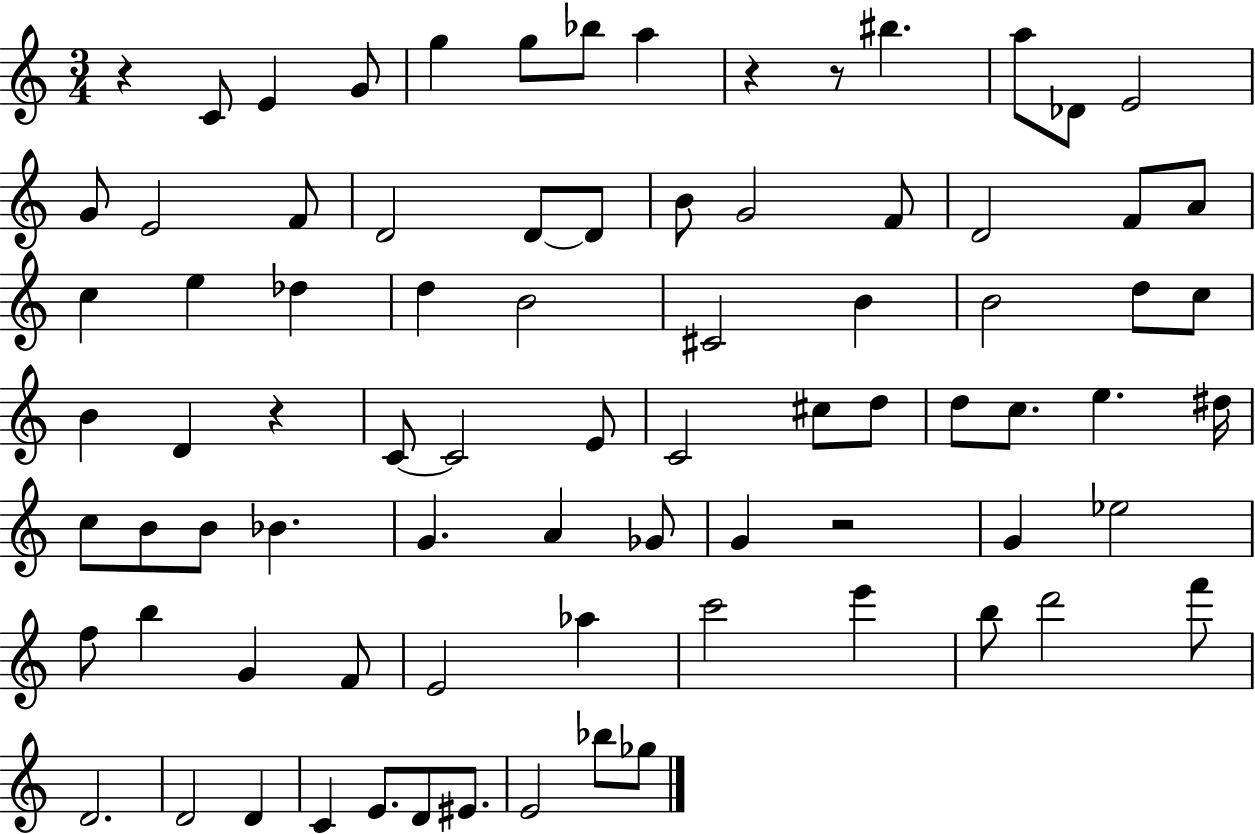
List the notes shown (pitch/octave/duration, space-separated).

R/q C4/e E4/q G4/e G5/q G5/e Bb5/e A5/q R/q R/e B#5/q. A5/e Db4/e E4/h G4/e E4/h F4/e D4/h D4/e D4/e B4/e G4/h F4/e D4/h F4/e A4/e C5/q E5/q Db5/q D5/q B4/h C#4/h B4/q B4/h D5/e C5/e B4/q D4/q R/q C4/e C4/h E4/e C4/h C#5/e D5/e D5/e C5/e. E5/q. D#5/s C5/e B4/e B4/e Bb4/q. G4/q. A4/q Gb4/e G4/q R/h G4/q Eb5/h F5/e B5/q G4/q F4/e E4/h Ab5/q C6/h E6/q B5/e D6/h F6/e D4/h. D4/h D4/q C4/q E4/e. D4/e E#4/e. E4/h Bb5/e Gb5/e